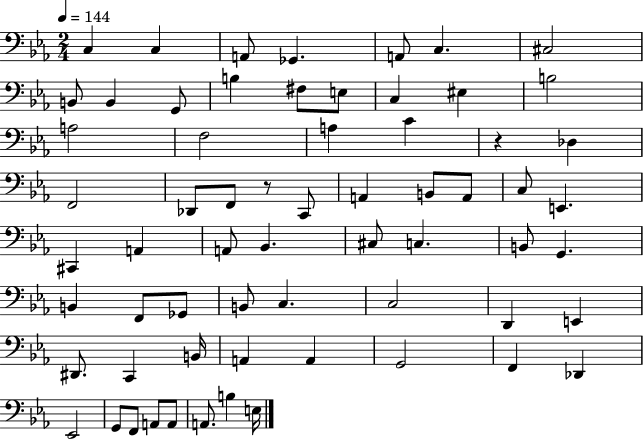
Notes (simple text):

C3/q C3/q A2/e Gb2/q. A2/e C3/q. C#3/h B2/e B2/q G2/e B3/q F#3/e E3/e C3/q E#3/q B3/h A3/h F3/h A3/q C4/q R/q Db3/q F2/h Db2/e F2/e R/e C2/e A2/q B2/e A2/e C3/e E2/q. C#2/q A2/q A2/e Bb2/q. C#3/e C3/q. B2/e G2/q. B2/q F2/e Gb2/e B2/e C3/q. C3/h D2/q E2/q D#2/e. C2/q B2/s A2/q A2/q G2/h F2/q Db2/q Eb2/h G2/e F2/e A2/e A2/e A2/e. B3/q E3/s